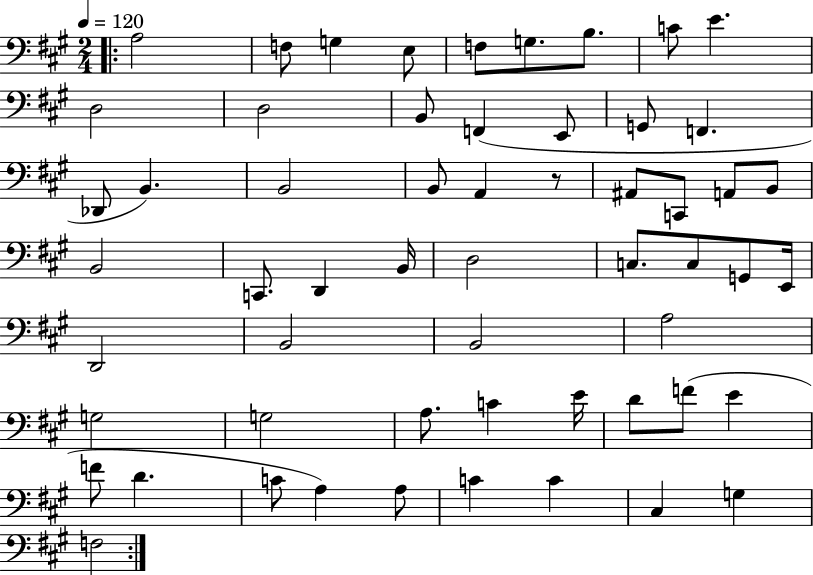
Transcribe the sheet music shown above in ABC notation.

X:1
T:
M:2/4
L:1/8
Q:1/4=120
K:A clef=bass
|: A,4 | =F, =G,2 E, | =F, =G,3/2 B,3/2 | =C E3 |
D,4 | D,4 | B,, (=F,,2 E,, | =G,, =F,,3 |
_D,, B,,3) | B,,4 | B,, A,,2 z | ^A,, =C,, =A,, B,, |
B,,4 | =C,,3/2 D,,2 B,,/2 | D,4 | =C,3/2 =C, =G,, E,,/2 |
D,,4 | B,,4 | B,,4 | A,4 |
=G,4 | =G,4 | A,3/2 =C2 E/2 | D (=F E2 |
=F D3 | =C A,2) A, | =C2 =C2 | C,2 =G,2 |
=F,4 :|